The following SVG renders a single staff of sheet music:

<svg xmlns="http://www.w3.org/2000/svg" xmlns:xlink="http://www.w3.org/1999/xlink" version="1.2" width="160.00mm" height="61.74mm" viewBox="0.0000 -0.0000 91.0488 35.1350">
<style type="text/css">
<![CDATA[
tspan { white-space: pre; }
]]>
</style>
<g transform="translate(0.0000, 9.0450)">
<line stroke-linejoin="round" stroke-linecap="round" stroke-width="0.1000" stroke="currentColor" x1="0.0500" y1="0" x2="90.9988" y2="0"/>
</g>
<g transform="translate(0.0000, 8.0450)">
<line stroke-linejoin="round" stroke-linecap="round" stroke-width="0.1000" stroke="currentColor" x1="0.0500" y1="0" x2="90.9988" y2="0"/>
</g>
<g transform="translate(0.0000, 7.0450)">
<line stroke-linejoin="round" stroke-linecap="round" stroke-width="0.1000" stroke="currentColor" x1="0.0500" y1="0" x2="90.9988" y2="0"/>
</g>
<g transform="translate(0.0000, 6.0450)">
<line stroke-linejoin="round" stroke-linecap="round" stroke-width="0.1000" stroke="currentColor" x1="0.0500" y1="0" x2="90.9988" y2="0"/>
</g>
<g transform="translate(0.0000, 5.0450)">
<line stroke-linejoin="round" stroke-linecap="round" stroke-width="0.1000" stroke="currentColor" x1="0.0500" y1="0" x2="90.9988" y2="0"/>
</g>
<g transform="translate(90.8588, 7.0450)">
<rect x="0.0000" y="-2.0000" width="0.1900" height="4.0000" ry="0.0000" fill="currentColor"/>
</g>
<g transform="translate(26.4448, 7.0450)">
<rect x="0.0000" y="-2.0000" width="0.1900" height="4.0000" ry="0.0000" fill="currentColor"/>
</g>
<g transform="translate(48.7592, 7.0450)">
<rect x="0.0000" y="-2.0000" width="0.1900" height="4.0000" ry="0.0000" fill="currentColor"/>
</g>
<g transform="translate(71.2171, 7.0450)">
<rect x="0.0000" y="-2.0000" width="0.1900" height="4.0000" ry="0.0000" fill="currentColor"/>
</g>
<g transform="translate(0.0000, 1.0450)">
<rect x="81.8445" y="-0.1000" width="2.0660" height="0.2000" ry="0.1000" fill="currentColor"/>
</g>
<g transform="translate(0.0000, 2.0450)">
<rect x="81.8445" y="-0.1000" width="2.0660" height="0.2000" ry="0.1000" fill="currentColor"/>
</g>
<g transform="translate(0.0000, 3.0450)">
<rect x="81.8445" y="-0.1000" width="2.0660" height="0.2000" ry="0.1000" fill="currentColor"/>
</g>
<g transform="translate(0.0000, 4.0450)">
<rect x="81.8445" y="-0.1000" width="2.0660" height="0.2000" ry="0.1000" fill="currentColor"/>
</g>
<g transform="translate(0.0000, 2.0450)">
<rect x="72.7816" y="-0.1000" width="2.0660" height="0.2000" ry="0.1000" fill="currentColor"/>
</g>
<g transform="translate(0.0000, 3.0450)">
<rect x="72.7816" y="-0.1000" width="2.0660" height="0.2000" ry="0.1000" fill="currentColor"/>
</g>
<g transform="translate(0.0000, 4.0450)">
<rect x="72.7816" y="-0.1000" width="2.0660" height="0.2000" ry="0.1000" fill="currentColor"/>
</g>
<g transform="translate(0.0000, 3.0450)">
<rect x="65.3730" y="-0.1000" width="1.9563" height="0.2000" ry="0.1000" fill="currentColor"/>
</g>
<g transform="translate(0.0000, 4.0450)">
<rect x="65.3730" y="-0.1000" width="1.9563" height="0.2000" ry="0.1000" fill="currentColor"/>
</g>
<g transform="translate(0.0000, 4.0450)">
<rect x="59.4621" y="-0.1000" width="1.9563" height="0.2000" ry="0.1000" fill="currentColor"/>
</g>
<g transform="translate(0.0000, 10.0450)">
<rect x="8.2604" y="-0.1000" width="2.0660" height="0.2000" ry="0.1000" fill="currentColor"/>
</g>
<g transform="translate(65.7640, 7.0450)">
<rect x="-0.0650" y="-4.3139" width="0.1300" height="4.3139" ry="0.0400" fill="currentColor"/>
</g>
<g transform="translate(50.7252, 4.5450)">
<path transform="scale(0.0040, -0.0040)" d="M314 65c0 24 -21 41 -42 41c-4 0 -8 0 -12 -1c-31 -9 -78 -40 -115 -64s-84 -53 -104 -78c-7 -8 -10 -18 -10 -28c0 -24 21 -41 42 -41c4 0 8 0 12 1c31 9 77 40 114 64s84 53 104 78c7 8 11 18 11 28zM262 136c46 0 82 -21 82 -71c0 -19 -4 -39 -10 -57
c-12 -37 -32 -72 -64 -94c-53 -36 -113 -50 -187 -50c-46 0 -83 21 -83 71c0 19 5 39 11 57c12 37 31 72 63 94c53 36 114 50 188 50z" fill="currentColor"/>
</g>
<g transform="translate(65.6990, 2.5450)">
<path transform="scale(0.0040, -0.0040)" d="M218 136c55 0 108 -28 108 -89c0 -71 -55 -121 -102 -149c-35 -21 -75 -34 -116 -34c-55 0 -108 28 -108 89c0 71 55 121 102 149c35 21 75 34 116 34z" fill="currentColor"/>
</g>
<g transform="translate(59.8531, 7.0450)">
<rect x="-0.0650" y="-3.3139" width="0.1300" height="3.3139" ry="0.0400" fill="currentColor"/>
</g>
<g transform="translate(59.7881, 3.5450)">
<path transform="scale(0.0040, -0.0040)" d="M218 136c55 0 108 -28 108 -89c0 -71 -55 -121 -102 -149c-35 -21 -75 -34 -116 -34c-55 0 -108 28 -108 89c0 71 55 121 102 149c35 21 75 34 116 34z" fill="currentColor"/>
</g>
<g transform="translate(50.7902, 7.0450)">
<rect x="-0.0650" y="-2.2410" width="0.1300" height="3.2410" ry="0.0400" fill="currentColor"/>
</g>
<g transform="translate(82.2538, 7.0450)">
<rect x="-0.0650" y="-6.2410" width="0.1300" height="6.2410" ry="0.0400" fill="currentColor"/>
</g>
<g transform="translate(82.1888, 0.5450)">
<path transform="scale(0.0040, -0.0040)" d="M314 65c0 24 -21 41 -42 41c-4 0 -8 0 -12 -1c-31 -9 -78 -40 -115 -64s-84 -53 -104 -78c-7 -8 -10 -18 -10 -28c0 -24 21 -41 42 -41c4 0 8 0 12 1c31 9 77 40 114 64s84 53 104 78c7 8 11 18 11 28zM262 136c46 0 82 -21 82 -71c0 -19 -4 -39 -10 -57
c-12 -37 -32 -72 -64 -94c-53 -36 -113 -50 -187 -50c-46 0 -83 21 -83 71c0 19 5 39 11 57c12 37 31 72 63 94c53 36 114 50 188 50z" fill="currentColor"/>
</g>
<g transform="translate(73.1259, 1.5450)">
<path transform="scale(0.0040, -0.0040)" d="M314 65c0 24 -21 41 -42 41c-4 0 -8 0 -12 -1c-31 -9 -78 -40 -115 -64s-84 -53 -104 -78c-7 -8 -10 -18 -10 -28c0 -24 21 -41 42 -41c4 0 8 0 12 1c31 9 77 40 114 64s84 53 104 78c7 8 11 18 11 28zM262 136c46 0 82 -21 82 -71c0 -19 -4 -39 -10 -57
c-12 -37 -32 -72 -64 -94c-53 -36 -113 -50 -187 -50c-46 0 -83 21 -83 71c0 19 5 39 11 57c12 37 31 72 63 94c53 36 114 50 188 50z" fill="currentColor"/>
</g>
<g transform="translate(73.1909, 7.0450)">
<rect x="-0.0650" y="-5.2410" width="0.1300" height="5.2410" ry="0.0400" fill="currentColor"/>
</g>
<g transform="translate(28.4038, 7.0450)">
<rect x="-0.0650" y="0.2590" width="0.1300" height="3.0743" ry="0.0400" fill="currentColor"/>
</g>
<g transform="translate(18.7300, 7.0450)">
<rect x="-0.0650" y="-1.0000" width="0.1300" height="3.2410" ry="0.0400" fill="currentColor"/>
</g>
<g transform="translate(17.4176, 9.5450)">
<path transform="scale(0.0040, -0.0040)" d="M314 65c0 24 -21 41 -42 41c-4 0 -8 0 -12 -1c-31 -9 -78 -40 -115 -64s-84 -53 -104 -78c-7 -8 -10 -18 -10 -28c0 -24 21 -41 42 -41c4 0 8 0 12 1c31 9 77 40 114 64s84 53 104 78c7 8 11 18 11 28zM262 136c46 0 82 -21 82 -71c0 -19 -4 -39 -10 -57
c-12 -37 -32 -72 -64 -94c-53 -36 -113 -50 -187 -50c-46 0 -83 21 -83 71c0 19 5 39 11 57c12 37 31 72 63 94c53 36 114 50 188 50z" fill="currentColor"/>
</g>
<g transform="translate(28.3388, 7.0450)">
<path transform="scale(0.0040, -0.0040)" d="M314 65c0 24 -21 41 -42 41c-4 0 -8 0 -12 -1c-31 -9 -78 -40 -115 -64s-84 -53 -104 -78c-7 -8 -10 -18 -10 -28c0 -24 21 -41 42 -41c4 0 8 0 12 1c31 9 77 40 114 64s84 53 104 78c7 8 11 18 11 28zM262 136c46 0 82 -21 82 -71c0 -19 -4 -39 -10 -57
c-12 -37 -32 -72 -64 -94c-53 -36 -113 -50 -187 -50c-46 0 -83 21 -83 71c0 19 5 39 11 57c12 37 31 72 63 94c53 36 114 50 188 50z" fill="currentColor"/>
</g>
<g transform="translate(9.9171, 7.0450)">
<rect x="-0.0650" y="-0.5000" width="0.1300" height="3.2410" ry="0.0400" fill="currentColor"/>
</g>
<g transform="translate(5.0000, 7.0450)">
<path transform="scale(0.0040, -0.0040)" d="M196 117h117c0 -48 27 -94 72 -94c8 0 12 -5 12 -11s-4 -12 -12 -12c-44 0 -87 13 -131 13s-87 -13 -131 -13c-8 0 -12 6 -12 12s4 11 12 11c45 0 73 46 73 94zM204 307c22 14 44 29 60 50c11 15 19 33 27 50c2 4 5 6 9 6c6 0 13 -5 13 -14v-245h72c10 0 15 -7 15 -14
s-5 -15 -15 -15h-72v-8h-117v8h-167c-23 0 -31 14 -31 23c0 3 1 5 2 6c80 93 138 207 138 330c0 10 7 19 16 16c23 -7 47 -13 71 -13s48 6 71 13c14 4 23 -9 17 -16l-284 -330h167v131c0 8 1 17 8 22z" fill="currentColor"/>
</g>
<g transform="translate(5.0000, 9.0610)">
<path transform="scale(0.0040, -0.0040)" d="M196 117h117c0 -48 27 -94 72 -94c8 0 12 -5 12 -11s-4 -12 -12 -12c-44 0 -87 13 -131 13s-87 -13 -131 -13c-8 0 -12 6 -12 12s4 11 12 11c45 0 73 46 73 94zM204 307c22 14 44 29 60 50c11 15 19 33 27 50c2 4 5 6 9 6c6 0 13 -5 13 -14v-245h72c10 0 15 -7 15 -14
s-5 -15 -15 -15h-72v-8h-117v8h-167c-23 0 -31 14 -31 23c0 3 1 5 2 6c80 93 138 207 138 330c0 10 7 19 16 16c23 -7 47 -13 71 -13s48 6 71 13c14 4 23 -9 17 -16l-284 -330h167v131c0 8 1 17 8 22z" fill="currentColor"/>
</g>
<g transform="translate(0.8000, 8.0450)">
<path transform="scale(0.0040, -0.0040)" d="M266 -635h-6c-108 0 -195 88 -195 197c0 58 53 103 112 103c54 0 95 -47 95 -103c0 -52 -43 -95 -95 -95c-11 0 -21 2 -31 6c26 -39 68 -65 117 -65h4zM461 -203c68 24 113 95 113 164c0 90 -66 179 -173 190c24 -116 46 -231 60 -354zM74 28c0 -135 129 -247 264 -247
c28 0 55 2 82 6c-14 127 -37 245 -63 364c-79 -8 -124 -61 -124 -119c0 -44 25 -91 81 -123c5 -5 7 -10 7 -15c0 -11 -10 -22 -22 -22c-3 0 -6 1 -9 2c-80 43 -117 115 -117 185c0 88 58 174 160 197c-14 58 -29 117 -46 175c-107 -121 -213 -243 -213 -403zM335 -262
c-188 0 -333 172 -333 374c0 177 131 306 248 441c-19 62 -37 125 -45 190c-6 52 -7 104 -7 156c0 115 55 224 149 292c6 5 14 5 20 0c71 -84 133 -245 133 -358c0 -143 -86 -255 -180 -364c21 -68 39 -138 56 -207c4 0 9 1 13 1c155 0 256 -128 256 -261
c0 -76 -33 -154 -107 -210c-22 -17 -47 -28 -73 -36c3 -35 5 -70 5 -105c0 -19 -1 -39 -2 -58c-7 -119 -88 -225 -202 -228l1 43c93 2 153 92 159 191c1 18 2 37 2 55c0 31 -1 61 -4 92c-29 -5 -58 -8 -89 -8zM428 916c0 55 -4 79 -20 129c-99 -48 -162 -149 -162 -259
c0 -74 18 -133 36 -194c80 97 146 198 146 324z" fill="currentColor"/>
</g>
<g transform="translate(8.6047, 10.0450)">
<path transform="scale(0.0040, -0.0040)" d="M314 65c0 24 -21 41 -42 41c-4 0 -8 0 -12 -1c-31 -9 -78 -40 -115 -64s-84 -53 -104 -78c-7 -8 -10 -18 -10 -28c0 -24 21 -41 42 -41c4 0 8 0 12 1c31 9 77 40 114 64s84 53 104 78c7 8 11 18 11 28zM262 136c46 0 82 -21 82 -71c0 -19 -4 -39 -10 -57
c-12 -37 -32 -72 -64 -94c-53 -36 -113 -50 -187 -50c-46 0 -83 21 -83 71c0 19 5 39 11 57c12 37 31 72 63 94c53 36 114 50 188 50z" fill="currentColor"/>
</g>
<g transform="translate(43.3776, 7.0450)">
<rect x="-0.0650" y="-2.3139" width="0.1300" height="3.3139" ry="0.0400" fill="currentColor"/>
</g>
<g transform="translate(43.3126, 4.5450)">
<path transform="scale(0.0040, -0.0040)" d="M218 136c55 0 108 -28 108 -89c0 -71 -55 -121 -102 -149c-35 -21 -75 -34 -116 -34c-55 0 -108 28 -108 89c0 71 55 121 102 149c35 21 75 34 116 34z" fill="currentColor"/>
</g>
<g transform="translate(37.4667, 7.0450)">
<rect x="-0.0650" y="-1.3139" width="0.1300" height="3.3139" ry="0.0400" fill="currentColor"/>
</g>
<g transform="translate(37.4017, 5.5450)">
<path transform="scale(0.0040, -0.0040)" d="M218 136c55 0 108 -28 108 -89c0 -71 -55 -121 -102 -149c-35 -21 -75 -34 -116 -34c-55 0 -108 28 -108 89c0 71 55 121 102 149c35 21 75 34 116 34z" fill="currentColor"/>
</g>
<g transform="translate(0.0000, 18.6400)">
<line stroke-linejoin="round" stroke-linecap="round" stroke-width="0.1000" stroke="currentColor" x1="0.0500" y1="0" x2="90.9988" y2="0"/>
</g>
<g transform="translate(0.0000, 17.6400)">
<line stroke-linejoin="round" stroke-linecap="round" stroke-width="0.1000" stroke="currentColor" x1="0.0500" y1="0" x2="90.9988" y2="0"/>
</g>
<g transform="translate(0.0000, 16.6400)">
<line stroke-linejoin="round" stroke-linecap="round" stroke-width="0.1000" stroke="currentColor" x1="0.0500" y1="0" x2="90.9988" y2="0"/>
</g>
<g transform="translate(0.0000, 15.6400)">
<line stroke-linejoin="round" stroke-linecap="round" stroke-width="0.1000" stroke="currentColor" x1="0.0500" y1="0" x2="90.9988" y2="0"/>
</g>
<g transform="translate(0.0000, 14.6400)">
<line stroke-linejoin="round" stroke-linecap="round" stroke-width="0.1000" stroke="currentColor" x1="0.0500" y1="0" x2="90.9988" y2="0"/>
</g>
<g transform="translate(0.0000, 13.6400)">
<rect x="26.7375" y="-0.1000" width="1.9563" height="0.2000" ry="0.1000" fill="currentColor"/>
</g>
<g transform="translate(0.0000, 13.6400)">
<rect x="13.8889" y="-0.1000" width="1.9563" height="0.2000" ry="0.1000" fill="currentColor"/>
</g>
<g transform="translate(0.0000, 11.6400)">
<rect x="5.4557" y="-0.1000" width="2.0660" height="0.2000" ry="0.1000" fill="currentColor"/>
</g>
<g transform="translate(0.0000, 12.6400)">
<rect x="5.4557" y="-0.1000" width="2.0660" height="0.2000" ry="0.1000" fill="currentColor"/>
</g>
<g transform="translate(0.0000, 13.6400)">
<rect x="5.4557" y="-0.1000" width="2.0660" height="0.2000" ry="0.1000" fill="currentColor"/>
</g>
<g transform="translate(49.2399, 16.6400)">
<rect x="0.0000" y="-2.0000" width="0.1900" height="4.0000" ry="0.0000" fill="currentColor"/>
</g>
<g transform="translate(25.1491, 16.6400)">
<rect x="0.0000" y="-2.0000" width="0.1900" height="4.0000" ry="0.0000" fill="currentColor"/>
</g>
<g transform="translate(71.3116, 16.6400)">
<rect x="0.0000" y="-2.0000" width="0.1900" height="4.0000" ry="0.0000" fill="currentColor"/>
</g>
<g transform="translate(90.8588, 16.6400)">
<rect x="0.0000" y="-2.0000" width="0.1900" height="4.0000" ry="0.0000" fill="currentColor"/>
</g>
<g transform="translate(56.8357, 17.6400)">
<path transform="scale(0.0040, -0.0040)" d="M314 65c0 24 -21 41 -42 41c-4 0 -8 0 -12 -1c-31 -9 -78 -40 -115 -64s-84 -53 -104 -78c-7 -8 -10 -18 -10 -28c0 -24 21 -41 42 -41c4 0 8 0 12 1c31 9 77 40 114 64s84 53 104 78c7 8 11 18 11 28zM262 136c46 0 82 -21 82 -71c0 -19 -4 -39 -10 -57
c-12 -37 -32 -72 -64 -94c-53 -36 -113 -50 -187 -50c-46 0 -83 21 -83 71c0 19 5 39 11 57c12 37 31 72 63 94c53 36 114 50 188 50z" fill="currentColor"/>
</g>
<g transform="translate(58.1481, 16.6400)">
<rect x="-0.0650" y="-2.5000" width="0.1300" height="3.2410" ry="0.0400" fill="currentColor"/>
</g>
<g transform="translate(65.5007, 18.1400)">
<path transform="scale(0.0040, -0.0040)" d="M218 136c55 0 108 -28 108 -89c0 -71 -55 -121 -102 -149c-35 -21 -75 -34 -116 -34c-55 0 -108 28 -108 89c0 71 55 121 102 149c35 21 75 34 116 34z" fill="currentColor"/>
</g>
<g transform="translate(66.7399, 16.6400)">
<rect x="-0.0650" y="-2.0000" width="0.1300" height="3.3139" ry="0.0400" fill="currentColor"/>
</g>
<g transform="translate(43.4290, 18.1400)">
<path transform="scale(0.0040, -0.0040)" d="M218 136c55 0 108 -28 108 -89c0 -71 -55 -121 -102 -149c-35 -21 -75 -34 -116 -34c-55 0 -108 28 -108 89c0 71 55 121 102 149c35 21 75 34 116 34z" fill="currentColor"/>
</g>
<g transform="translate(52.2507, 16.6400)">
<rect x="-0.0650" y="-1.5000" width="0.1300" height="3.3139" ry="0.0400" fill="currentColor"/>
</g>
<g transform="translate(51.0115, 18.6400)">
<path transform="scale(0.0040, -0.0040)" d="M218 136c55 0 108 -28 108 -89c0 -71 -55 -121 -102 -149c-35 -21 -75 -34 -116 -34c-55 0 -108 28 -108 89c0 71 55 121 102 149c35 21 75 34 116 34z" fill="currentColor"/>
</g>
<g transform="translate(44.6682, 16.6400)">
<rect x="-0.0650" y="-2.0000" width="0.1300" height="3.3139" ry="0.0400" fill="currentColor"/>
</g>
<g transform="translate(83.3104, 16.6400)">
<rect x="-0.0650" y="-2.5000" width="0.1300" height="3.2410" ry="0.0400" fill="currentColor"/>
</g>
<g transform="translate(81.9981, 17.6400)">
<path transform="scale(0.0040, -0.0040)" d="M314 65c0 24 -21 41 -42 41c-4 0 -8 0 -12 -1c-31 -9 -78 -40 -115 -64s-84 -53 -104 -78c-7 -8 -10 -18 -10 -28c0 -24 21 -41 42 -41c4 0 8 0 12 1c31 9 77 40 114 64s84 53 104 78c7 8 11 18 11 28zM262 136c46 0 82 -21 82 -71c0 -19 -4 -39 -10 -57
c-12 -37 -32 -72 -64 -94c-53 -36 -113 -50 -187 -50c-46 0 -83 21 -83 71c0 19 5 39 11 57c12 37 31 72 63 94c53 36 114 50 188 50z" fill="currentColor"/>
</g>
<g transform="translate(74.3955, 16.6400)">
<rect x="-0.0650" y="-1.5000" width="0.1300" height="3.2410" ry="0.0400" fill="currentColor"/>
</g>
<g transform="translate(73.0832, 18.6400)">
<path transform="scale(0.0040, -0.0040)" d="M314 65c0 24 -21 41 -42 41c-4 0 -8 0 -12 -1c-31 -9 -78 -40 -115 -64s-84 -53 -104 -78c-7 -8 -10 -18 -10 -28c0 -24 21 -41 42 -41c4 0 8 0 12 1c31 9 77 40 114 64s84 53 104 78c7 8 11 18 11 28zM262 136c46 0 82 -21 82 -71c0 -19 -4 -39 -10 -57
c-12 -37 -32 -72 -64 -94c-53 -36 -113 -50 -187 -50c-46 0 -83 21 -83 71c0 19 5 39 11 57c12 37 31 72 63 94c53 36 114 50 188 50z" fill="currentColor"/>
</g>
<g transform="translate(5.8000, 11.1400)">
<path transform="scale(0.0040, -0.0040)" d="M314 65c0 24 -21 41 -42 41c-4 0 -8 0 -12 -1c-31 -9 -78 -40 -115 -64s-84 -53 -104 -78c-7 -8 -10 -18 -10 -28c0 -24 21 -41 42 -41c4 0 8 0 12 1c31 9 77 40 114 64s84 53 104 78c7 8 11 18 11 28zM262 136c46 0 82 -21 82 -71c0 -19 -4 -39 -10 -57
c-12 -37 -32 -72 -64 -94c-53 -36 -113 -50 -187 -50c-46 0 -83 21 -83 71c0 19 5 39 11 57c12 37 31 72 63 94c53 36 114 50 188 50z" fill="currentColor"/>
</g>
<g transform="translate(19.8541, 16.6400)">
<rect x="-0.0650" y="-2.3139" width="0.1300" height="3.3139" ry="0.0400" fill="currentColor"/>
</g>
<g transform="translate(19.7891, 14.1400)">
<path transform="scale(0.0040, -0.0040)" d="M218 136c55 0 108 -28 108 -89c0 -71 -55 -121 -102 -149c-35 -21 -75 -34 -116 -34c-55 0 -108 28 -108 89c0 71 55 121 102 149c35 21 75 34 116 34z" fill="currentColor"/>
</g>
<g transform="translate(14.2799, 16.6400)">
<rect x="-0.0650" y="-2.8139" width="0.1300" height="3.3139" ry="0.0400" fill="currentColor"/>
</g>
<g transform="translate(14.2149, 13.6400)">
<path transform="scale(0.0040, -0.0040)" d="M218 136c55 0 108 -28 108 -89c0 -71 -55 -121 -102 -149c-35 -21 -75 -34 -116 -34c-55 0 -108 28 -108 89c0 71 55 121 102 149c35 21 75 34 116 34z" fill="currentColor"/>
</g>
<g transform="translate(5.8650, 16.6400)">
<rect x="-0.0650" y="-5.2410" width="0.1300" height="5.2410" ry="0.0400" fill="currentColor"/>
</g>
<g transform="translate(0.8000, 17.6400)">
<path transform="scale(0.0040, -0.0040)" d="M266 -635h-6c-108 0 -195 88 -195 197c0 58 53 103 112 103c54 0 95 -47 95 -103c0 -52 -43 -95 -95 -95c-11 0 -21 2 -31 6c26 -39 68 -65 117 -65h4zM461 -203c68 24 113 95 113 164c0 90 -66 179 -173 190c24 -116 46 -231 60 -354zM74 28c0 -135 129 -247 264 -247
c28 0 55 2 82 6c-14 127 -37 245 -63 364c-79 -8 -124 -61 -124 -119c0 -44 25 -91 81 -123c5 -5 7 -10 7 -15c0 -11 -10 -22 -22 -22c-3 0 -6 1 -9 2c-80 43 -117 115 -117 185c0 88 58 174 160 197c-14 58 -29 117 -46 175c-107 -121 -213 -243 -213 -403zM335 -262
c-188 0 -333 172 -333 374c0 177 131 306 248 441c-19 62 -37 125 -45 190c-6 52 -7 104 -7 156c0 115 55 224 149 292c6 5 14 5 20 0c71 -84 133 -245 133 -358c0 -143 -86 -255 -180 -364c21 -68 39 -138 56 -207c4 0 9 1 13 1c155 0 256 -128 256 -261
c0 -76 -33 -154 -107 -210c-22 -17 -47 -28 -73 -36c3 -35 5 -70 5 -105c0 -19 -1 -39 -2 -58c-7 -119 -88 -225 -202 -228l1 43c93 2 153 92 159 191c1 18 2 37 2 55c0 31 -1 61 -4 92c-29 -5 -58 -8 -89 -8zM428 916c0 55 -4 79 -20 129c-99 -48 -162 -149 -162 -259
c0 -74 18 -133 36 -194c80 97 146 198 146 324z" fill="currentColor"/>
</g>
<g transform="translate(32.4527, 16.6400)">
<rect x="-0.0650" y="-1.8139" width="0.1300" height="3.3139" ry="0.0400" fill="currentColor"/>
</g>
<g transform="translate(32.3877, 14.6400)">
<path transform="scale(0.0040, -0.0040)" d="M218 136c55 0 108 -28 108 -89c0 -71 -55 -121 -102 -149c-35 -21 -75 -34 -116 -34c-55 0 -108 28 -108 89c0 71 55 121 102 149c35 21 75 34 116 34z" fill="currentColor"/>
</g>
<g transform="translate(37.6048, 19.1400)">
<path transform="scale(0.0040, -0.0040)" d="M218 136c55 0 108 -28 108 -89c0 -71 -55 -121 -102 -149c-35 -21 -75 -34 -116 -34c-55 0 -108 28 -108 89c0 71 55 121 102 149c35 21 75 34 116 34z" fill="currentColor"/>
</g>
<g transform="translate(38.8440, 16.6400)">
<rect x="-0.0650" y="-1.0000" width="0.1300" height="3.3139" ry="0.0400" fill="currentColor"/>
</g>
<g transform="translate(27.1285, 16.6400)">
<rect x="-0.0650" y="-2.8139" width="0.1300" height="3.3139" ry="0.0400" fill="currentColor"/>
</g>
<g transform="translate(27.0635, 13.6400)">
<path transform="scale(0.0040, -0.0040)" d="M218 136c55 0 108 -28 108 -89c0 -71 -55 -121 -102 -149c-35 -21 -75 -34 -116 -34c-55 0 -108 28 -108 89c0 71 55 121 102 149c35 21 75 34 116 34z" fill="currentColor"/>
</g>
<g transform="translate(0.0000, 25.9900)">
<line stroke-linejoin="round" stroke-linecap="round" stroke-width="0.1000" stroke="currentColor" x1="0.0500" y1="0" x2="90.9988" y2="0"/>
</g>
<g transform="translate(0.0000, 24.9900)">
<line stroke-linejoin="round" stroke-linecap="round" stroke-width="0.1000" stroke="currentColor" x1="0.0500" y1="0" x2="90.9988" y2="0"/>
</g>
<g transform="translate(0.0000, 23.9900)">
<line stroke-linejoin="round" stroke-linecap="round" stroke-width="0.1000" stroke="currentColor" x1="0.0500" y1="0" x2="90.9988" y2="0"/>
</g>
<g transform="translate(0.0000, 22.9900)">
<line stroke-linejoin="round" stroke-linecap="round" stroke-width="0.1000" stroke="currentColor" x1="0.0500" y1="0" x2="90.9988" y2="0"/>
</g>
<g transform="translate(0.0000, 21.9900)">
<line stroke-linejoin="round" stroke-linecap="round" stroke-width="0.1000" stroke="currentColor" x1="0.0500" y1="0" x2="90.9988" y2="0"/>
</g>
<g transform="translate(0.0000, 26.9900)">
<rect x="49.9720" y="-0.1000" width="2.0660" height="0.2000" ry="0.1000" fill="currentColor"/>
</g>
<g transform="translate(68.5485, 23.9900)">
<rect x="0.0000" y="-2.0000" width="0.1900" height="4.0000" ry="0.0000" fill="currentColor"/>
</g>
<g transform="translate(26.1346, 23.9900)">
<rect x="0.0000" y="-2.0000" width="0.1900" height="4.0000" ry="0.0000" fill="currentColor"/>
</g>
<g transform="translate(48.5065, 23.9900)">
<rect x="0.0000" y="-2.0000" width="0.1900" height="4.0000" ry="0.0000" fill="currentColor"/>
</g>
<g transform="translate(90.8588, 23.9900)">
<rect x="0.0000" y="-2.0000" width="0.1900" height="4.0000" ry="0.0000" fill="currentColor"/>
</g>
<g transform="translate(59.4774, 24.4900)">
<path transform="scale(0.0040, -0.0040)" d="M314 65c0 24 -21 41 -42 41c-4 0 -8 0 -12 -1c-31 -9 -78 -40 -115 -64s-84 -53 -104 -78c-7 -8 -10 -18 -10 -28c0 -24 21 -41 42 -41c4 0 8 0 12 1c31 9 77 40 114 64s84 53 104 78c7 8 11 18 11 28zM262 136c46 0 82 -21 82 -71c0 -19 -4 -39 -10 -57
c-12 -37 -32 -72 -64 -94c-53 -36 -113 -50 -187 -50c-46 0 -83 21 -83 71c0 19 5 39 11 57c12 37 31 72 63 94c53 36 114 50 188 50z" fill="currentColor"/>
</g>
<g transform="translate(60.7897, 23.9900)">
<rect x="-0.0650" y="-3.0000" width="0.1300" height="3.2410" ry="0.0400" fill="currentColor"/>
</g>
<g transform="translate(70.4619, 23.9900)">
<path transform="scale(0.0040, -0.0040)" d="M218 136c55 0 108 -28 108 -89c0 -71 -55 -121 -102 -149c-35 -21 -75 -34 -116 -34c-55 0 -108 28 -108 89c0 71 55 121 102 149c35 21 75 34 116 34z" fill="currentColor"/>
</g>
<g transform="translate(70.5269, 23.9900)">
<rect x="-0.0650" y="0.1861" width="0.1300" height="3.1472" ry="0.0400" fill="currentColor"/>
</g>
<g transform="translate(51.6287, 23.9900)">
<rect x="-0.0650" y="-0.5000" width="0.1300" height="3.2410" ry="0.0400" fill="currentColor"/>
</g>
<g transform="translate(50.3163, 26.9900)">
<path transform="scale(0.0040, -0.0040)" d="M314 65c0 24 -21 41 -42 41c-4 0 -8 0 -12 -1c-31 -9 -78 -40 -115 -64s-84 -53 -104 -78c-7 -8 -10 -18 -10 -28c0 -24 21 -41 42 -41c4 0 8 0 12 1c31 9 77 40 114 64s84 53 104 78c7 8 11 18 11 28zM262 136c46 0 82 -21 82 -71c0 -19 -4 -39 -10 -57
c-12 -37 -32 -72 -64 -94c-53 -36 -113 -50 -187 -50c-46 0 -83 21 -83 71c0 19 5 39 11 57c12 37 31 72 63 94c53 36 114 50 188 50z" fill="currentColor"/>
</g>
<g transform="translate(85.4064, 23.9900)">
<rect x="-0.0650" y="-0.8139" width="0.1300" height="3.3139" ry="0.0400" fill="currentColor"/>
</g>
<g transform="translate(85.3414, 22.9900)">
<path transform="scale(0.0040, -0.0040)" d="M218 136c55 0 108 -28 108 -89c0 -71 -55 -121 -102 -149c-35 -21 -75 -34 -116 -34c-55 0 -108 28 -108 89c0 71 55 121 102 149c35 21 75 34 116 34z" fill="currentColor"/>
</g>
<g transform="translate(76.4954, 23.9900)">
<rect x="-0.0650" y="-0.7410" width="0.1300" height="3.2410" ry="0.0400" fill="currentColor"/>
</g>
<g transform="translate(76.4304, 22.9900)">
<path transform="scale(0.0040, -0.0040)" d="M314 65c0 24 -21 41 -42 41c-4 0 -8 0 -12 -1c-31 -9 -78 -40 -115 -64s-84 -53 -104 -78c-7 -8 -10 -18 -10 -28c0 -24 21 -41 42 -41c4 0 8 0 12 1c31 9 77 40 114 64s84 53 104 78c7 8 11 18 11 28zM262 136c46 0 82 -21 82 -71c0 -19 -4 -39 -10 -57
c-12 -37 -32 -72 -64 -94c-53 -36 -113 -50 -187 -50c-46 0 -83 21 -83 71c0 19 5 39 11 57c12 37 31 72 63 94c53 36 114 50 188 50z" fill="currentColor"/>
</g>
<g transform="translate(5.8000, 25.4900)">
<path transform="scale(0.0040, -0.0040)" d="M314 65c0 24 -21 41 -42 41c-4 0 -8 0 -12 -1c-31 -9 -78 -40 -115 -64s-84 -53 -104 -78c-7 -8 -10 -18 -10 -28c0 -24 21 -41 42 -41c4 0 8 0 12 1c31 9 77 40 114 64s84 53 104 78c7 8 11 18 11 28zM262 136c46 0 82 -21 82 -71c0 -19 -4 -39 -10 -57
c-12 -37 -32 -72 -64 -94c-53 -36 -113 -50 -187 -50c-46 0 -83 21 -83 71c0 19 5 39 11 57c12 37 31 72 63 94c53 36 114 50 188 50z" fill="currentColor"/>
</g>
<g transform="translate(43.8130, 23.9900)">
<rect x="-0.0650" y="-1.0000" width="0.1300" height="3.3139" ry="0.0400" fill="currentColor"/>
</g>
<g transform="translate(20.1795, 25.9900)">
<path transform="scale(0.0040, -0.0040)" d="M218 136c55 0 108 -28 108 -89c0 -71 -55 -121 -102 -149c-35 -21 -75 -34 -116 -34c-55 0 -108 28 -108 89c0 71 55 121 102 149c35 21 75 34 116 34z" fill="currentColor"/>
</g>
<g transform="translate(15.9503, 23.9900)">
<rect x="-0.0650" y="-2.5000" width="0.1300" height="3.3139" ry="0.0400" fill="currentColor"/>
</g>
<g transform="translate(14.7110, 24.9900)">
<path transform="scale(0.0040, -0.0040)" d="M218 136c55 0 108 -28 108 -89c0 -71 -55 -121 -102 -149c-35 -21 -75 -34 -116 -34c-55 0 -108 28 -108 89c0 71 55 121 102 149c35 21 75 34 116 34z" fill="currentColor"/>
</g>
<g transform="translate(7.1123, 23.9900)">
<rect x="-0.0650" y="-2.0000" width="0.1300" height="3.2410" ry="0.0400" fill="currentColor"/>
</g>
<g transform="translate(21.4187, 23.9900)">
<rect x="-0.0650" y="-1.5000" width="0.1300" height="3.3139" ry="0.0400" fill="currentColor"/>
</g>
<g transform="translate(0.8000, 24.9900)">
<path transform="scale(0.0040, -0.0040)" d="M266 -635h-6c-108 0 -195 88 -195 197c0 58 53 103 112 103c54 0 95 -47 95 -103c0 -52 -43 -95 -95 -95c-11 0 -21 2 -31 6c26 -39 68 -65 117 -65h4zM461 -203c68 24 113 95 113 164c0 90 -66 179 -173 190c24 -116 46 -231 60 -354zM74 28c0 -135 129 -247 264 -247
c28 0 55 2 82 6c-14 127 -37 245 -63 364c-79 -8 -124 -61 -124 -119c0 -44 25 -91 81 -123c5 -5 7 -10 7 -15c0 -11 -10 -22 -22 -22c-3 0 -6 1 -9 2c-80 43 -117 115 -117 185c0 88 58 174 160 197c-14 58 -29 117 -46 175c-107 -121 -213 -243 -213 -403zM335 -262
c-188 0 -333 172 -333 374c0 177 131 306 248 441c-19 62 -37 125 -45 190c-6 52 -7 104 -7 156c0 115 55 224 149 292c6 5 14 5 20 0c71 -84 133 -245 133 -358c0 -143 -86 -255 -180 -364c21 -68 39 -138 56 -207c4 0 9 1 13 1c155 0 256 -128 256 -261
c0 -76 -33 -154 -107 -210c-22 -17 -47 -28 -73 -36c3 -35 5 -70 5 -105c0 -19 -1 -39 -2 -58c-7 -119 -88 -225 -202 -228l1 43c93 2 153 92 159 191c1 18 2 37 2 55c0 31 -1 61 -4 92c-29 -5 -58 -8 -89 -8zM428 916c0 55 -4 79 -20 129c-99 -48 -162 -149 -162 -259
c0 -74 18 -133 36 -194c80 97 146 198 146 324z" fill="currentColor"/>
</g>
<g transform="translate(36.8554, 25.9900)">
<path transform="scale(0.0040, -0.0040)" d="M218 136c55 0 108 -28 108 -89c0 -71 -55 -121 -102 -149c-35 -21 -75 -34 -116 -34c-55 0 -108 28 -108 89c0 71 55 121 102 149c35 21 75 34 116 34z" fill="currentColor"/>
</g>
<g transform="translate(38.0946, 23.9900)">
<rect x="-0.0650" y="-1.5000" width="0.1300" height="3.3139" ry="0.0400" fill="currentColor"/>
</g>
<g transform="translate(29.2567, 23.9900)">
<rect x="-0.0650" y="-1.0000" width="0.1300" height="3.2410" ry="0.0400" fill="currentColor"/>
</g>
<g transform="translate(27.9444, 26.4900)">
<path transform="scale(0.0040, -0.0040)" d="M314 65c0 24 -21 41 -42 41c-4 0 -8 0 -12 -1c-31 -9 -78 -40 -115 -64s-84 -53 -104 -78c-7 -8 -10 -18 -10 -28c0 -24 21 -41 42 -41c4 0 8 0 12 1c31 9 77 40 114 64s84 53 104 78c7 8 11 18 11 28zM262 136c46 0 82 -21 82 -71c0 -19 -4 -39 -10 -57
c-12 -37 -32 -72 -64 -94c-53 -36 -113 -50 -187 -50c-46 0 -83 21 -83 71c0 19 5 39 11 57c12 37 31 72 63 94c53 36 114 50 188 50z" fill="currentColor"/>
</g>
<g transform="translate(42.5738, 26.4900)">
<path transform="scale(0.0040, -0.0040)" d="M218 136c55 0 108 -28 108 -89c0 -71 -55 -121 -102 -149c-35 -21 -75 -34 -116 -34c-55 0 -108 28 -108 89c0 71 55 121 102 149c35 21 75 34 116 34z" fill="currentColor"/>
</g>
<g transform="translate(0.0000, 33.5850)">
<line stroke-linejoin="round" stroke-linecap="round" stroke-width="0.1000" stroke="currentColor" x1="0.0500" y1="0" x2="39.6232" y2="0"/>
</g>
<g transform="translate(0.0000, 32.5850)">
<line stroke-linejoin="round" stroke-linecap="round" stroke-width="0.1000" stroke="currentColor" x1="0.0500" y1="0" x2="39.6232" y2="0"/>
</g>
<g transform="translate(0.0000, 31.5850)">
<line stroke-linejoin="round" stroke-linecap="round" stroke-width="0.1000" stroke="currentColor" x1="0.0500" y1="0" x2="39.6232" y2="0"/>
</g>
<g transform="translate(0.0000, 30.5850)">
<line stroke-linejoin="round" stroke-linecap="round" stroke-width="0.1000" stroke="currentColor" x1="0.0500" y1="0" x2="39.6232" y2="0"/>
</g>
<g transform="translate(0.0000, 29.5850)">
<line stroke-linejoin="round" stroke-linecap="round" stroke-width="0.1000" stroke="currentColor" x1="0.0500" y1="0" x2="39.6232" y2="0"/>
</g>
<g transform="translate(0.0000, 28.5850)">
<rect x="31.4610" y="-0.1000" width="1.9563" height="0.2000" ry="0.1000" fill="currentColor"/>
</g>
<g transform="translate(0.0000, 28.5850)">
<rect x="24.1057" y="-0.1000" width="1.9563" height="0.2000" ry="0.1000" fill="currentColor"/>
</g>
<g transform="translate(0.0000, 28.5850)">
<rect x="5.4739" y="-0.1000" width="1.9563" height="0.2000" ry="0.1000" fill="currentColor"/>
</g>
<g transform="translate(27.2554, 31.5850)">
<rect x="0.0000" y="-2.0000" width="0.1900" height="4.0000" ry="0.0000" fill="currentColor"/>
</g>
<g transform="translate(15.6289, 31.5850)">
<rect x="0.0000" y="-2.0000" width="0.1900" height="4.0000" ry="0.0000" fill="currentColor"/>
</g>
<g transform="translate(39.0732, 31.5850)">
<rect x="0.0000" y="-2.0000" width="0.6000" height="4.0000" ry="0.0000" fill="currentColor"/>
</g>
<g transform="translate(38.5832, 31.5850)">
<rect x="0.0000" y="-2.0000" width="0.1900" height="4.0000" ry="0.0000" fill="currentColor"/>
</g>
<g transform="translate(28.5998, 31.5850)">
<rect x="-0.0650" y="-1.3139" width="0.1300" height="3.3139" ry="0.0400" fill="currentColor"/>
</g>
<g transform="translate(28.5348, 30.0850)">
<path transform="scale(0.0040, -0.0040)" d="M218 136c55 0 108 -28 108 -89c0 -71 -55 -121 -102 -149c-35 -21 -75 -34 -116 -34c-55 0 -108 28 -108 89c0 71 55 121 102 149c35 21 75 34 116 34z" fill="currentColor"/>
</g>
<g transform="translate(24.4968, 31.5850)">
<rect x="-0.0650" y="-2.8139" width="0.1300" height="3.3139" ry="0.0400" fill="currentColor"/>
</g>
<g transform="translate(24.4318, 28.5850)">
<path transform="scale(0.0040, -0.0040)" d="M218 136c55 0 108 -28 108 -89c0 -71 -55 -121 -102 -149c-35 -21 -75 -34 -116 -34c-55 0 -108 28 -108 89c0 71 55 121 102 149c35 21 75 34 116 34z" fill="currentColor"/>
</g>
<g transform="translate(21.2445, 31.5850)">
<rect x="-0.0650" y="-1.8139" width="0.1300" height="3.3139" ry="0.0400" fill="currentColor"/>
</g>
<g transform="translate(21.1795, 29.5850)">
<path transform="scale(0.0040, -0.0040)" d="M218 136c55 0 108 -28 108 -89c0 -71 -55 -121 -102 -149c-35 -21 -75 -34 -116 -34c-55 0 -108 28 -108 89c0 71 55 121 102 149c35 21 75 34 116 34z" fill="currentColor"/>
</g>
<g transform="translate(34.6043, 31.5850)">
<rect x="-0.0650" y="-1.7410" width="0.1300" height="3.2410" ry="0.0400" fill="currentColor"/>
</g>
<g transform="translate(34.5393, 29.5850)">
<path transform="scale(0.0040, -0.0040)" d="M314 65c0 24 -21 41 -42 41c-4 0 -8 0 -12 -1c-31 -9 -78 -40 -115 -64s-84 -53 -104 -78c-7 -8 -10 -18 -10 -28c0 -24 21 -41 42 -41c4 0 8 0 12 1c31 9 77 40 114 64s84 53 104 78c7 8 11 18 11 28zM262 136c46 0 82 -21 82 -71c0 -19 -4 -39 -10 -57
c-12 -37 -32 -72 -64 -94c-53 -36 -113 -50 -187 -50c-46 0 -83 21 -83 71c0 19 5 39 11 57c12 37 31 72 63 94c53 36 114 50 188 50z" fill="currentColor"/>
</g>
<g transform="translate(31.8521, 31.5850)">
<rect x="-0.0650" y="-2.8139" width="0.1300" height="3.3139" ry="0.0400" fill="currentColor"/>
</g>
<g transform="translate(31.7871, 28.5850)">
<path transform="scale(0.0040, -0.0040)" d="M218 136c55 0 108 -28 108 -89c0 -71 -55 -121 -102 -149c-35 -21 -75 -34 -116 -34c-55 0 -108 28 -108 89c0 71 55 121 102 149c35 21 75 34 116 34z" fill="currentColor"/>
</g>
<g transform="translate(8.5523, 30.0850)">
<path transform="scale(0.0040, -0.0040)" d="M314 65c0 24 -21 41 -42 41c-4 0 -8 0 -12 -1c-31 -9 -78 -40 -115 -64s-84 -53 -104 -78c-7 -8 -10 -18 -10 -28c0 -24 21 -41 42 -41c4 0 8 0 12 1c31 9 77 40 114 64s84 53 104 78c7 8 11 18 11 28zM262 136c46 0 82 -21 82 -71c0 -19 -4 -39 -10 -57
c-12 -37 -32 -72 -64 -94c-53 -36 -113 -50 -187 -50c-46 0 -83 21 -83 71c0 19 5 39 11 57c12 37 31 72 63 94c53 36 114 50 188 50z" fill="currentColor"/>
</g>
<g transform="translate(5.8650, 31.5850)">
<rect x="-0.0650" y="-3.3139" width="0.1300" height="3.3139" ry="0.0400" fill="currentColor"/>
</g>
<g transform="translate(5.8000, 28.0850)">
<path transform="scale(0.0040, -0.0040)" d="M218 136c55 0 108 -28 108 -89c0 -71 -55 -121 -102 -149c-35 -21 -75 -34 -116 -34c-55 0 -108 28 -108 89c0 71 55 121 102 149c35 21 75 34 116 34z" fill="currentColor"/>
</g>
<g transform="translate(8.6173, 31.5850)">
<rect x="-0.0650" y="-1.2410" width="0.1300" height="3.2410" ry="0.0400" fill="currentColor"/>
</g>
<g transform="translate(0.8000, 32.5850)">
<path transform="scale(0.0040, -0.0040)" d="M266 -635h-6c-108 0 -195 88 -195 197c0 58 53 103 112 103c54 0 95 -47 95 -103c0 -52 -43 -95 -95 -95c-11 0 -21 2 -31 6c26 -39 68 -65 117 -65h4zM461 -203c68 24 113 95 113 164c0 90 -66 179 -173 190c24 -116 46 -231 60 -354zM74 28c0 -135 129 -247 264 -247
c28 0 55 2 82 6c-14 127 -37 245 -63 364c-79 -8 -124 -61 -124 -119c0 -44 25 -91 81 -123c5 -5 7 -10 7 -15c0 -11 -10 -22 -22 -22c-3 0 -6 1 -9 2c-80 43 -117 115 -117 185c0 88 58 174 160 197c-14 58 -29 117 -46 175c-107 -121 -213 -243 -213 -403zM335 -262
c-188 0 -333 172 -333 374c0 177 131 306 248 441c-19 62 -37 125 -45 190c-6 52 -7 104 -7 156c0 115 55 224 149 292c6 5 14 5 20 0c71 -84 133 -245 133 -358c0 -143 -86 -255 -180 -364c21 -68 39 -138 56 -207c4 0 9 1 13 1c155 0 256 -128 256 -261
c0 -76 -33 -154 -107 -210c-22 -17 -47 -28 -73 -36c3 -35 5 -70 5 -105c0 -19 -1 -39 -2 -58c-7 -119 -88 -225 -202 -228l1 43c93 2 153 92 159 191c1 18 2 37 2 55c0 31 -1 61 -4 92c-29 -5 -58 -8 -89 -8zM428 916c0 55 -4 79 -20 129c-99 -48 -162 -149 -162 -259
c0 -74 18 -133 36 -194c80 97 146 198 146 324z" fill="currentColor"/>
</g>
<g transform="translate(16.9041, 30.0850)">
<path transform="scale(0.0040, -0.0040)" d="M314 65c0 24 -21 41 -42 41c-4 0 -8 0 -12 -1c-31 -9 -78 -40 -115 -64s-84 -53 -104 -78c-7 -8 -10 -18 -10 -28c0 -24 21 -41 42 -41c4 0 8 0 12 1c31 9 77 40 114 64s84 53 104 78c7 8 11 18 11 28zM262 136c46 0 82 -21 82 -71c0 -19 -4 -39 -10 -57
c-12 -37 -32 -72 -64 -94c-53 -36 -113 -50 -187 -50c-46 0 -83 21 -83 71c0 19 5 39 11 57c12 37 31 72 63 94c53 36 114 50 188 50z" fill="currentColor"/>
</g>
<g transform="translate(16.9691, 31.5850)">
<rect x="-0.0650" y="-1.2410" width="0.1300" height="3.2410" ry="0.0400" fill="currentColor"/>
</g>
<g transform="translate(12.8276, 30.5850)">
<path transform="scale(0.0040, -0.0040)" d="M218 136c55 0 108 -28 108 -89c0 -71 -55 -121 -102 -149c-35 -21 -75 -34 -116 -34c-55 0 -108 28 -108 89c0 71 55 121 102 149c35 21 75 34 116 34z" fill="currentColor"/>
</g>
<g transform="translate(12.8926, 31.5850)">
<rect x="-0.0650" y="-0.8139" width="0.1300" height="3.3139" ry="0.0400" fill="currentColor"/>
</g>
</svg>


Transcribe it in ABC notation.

X:1
T:
M:4/4
L:1/8
K:C
C4 D4 | B4 e2 g2 | g4 b2 d'2 | f'4 a'4 |
f'4 a2 g2 | a2 f2 D2 F2 | E2 G4 F2 | E4 G4 |
F4 G2 E2 | D4 E2 D2 | C4 A4 | B2 d4 d2 |
b2 e4 d2 | e4 f2 a2 | e2 a2 f4 |]